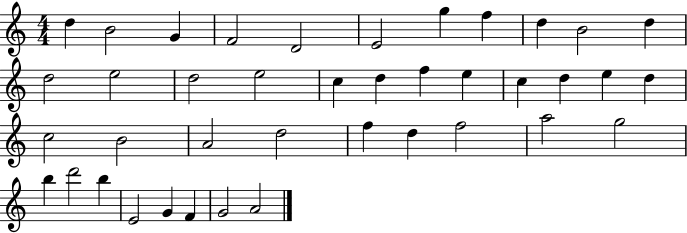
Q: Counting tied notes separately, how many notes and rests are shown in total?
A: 40